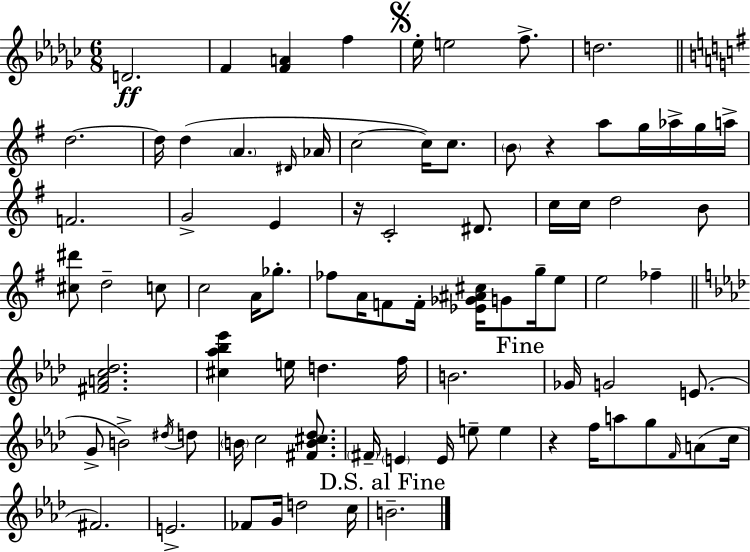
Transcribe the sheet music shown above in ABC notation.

X:1
T:
M:6/8
L:1/8
K:Ebm
!ff!=D6 | F2 [F=A]2 f2 !segno!| .e/2 =e4 !accent!f3/2 | =d6 ||
K:G
d6- | d/2 (d2 A3 {^D/2} _A/2 | c4- c/2) c3/2 | B z2 a g/2 !accent!_a/2 g/2 !accent!=a/2 |
=F6 | !accent!G4 E2 | z/2 .C4 ^D3/2 | c/2 c/2 d4 B |
[^c^d'] !tenuto!=d4 =c | c4 A/2 ._g3/2 | _f A/2 =F .=F/2 [_E_G^A^c]/2 =G !tenuto!=g/2 =e | e4 !tenuto!_f2 ||
K:Ab
[^F=Acd]6 | [^cabe']2 =e/2 =d3 f/2 | =B6 "^Fine"| _G/2 =G4 (=E3/2 |
!accent!G !accent!=B4) {/^d/2} =d | =B/2 c4 [^F=B^cd]3/2 | !tenuto!^F/2 =E2 =E/2 !tenuto!=e =e2 | z2 f/2 =a g {F/2} (=A c/2 |
^F6) | !accent!=E6 | _F G/2 =d4 c/2 | !tenuto!=B6 "^D.S. al Fine"|]